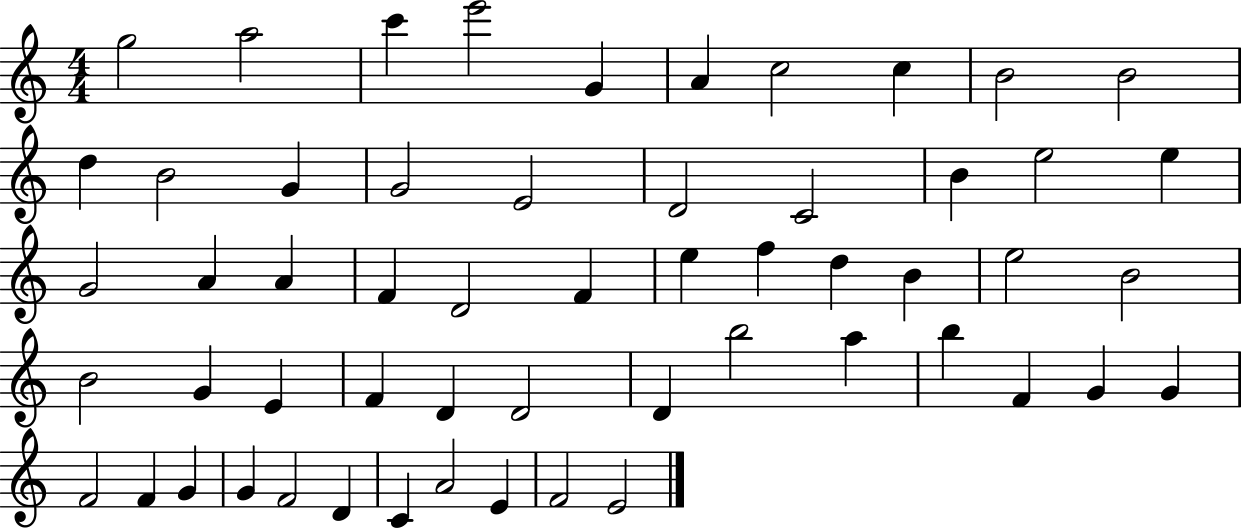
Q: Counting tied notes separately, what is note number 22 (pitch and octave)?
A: A4